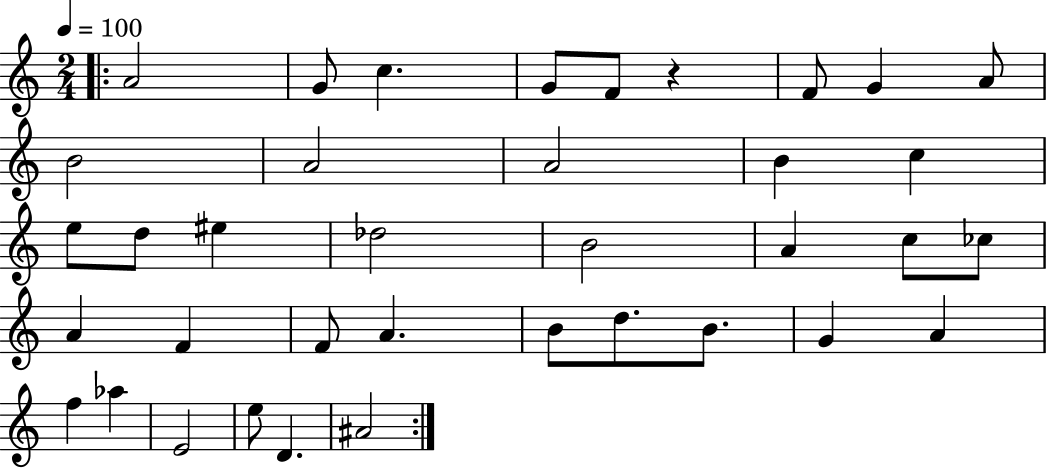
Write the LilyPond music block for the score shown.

{
  \clef treble
  \numericTimeSignature
  \time 2/4
  \key c \major
  \tempo 4 = 100
  \repeat volta 2 { \bar ".|:" a'2 | g'8 c''4. | g'8 f'8 r4 | f'8 g'4 a'8 | \break b'2 | a'2 | a'2 | b'4 c''4 | \break e''8 d''8 eis''4 | des''2 | b'2 | a'4 c''8 ces''8 | \break a'4 f'4 | f'8 a'4. | b'8 d''8. b'8. | g'4 a'4 | \break f''4 aes''4 | e'2 | e''8 d'4. | ais'2 | \break }
}